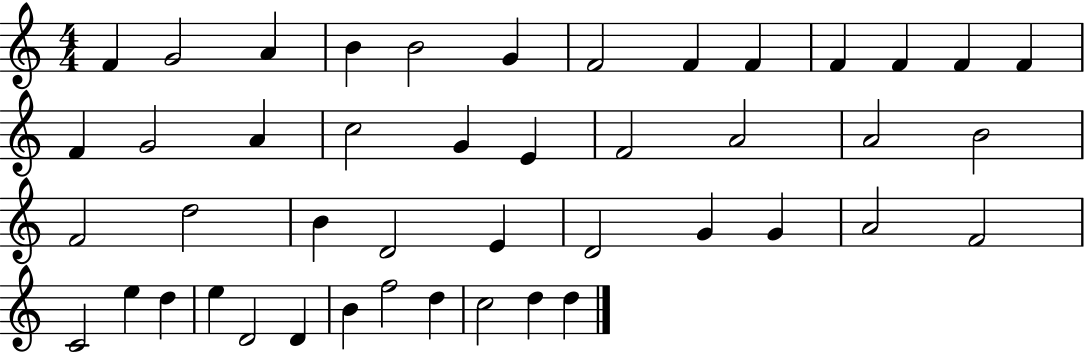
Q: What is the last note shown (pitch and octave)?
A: D5